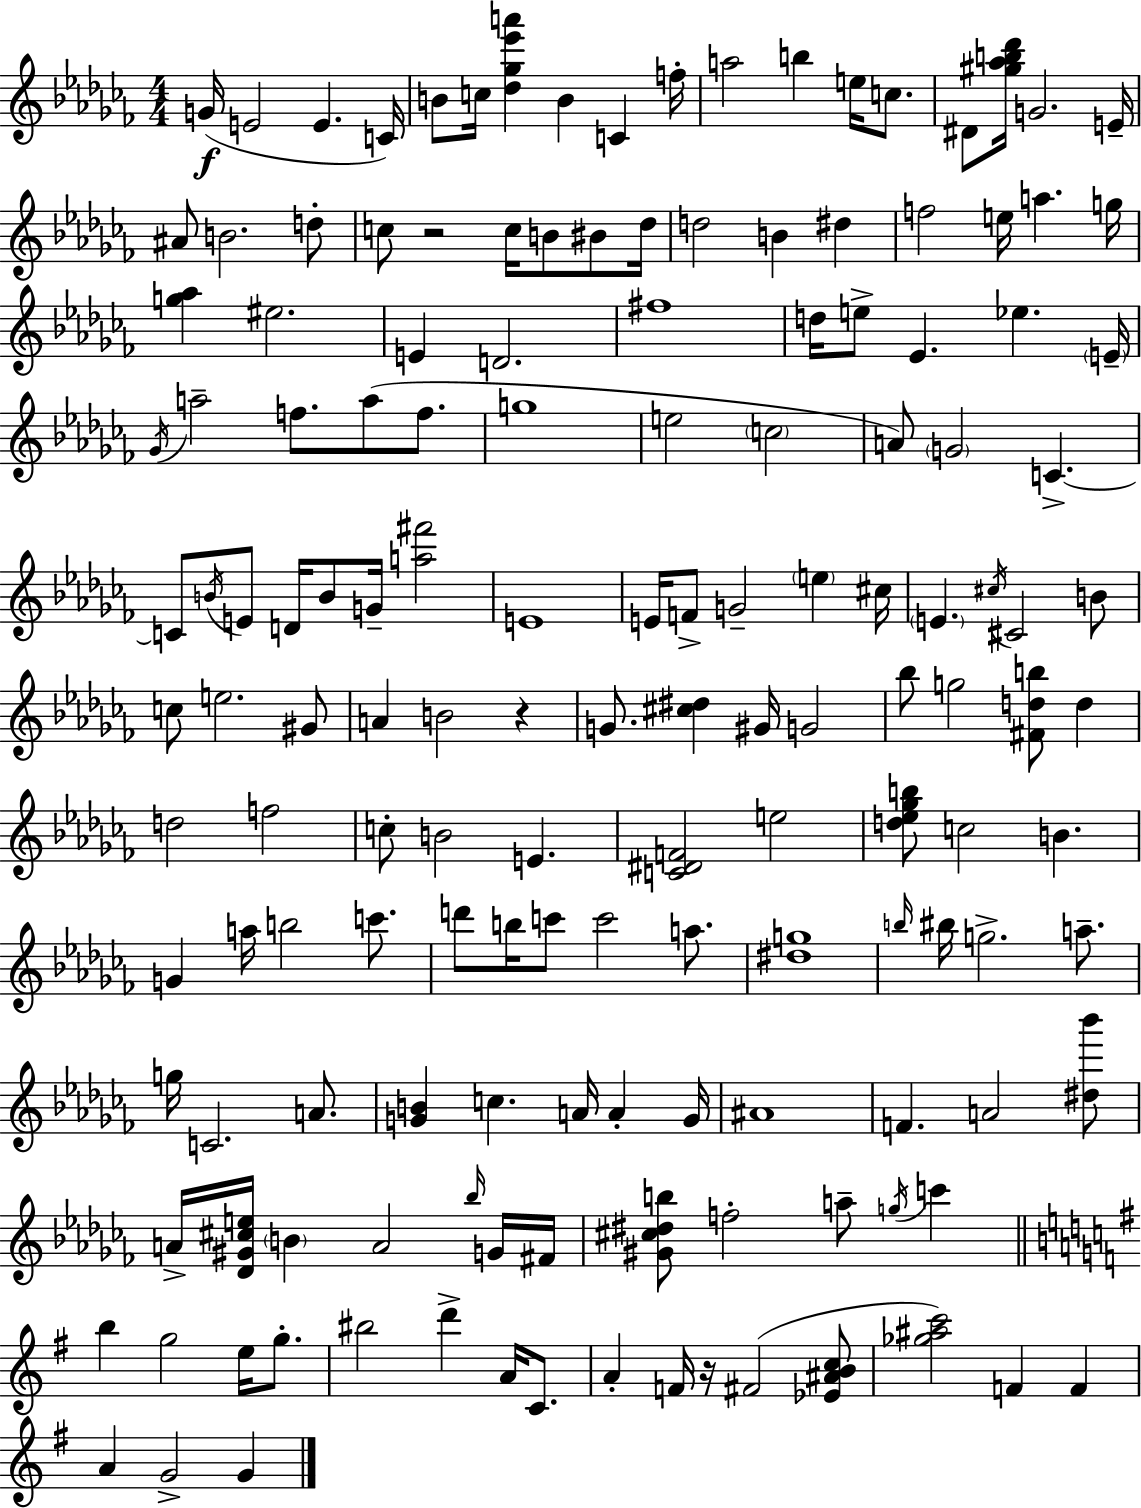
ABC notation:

X:1
T:
M:4/4
L:1/8
K:Abm
(!f!=G/2 =E4 =E3 =C/2) | =B =c/2 [dge'=a']2 =B2 =C2 .=f/2 | =a4 =b2 =e/2 =c3/2 | ^D [^ga=b_d']/2 =G6 !tenuto!=E/2 |
^A =B6 .=d | =c z4 =c/2 =B ^B d/2 | =d4 =B2 ^d2 | =f4 =e/2 =a3 =g/2 |
[=ga]2 ^e6 | =E2 =D6 | ^f8 | =d/2 !accent!=e _E3 _e3 !tenuto!=E/2 |
{/G/2} !tenuto!=a4 =f3/2 (=a =f3/2 | =g8 | =e4 =c4 | =A) =G4 !accent!=C3- |
=C {/=B/2} =E =D/2 =B !tenuto!=G/2 [=a^f']4 | =E8 | =E/2 !accent!=F !tenuto!=G4 =e2 ^c/2 | =E3 {/^c/2} ^C4 =B |
=c =e6 ^G | =A2 =B4 z2 | =G3/2 [^c^d]2 ^G/2 =G4 | b =g4 [^F=d=b] =d2 |
=d4 =f4 | .=c =B4 =E3 | [=C^D=F]4 =e4 | [=deg=b] =c4 =B3 |
=G2 =a/2 =b4 =c'3/2 | =d' =b/2 =c' =c'4 =a3/2 | [^d=g]8 | {=b/2} ^b/2 !accent!=g6 !tenuto!=a3/2 |
=g/2 =C6 =A3/2 | [=G=B]2 =c3 =A/2 .=A2 =G/2 | ^A8 | =F3 =A4 [^db'] |
!accent!=A/2 [D^G^c=e]/2 =B2 =A4 {_b/2} =G/2 ^F/2 | [^G^c^d=b] .=f4 !tenuto!=a {/=g/2} =c'2 ||
K:Em
b2 g4 e/2 .g3/2 | ^b4 !accent!d'2 A/2 C3/2 | .A2 =F/2 z/2 (^F4 [_E^ABc] | [_g^ac']4) =F2 =F2 |
A2 !accent!G4 G2 |]